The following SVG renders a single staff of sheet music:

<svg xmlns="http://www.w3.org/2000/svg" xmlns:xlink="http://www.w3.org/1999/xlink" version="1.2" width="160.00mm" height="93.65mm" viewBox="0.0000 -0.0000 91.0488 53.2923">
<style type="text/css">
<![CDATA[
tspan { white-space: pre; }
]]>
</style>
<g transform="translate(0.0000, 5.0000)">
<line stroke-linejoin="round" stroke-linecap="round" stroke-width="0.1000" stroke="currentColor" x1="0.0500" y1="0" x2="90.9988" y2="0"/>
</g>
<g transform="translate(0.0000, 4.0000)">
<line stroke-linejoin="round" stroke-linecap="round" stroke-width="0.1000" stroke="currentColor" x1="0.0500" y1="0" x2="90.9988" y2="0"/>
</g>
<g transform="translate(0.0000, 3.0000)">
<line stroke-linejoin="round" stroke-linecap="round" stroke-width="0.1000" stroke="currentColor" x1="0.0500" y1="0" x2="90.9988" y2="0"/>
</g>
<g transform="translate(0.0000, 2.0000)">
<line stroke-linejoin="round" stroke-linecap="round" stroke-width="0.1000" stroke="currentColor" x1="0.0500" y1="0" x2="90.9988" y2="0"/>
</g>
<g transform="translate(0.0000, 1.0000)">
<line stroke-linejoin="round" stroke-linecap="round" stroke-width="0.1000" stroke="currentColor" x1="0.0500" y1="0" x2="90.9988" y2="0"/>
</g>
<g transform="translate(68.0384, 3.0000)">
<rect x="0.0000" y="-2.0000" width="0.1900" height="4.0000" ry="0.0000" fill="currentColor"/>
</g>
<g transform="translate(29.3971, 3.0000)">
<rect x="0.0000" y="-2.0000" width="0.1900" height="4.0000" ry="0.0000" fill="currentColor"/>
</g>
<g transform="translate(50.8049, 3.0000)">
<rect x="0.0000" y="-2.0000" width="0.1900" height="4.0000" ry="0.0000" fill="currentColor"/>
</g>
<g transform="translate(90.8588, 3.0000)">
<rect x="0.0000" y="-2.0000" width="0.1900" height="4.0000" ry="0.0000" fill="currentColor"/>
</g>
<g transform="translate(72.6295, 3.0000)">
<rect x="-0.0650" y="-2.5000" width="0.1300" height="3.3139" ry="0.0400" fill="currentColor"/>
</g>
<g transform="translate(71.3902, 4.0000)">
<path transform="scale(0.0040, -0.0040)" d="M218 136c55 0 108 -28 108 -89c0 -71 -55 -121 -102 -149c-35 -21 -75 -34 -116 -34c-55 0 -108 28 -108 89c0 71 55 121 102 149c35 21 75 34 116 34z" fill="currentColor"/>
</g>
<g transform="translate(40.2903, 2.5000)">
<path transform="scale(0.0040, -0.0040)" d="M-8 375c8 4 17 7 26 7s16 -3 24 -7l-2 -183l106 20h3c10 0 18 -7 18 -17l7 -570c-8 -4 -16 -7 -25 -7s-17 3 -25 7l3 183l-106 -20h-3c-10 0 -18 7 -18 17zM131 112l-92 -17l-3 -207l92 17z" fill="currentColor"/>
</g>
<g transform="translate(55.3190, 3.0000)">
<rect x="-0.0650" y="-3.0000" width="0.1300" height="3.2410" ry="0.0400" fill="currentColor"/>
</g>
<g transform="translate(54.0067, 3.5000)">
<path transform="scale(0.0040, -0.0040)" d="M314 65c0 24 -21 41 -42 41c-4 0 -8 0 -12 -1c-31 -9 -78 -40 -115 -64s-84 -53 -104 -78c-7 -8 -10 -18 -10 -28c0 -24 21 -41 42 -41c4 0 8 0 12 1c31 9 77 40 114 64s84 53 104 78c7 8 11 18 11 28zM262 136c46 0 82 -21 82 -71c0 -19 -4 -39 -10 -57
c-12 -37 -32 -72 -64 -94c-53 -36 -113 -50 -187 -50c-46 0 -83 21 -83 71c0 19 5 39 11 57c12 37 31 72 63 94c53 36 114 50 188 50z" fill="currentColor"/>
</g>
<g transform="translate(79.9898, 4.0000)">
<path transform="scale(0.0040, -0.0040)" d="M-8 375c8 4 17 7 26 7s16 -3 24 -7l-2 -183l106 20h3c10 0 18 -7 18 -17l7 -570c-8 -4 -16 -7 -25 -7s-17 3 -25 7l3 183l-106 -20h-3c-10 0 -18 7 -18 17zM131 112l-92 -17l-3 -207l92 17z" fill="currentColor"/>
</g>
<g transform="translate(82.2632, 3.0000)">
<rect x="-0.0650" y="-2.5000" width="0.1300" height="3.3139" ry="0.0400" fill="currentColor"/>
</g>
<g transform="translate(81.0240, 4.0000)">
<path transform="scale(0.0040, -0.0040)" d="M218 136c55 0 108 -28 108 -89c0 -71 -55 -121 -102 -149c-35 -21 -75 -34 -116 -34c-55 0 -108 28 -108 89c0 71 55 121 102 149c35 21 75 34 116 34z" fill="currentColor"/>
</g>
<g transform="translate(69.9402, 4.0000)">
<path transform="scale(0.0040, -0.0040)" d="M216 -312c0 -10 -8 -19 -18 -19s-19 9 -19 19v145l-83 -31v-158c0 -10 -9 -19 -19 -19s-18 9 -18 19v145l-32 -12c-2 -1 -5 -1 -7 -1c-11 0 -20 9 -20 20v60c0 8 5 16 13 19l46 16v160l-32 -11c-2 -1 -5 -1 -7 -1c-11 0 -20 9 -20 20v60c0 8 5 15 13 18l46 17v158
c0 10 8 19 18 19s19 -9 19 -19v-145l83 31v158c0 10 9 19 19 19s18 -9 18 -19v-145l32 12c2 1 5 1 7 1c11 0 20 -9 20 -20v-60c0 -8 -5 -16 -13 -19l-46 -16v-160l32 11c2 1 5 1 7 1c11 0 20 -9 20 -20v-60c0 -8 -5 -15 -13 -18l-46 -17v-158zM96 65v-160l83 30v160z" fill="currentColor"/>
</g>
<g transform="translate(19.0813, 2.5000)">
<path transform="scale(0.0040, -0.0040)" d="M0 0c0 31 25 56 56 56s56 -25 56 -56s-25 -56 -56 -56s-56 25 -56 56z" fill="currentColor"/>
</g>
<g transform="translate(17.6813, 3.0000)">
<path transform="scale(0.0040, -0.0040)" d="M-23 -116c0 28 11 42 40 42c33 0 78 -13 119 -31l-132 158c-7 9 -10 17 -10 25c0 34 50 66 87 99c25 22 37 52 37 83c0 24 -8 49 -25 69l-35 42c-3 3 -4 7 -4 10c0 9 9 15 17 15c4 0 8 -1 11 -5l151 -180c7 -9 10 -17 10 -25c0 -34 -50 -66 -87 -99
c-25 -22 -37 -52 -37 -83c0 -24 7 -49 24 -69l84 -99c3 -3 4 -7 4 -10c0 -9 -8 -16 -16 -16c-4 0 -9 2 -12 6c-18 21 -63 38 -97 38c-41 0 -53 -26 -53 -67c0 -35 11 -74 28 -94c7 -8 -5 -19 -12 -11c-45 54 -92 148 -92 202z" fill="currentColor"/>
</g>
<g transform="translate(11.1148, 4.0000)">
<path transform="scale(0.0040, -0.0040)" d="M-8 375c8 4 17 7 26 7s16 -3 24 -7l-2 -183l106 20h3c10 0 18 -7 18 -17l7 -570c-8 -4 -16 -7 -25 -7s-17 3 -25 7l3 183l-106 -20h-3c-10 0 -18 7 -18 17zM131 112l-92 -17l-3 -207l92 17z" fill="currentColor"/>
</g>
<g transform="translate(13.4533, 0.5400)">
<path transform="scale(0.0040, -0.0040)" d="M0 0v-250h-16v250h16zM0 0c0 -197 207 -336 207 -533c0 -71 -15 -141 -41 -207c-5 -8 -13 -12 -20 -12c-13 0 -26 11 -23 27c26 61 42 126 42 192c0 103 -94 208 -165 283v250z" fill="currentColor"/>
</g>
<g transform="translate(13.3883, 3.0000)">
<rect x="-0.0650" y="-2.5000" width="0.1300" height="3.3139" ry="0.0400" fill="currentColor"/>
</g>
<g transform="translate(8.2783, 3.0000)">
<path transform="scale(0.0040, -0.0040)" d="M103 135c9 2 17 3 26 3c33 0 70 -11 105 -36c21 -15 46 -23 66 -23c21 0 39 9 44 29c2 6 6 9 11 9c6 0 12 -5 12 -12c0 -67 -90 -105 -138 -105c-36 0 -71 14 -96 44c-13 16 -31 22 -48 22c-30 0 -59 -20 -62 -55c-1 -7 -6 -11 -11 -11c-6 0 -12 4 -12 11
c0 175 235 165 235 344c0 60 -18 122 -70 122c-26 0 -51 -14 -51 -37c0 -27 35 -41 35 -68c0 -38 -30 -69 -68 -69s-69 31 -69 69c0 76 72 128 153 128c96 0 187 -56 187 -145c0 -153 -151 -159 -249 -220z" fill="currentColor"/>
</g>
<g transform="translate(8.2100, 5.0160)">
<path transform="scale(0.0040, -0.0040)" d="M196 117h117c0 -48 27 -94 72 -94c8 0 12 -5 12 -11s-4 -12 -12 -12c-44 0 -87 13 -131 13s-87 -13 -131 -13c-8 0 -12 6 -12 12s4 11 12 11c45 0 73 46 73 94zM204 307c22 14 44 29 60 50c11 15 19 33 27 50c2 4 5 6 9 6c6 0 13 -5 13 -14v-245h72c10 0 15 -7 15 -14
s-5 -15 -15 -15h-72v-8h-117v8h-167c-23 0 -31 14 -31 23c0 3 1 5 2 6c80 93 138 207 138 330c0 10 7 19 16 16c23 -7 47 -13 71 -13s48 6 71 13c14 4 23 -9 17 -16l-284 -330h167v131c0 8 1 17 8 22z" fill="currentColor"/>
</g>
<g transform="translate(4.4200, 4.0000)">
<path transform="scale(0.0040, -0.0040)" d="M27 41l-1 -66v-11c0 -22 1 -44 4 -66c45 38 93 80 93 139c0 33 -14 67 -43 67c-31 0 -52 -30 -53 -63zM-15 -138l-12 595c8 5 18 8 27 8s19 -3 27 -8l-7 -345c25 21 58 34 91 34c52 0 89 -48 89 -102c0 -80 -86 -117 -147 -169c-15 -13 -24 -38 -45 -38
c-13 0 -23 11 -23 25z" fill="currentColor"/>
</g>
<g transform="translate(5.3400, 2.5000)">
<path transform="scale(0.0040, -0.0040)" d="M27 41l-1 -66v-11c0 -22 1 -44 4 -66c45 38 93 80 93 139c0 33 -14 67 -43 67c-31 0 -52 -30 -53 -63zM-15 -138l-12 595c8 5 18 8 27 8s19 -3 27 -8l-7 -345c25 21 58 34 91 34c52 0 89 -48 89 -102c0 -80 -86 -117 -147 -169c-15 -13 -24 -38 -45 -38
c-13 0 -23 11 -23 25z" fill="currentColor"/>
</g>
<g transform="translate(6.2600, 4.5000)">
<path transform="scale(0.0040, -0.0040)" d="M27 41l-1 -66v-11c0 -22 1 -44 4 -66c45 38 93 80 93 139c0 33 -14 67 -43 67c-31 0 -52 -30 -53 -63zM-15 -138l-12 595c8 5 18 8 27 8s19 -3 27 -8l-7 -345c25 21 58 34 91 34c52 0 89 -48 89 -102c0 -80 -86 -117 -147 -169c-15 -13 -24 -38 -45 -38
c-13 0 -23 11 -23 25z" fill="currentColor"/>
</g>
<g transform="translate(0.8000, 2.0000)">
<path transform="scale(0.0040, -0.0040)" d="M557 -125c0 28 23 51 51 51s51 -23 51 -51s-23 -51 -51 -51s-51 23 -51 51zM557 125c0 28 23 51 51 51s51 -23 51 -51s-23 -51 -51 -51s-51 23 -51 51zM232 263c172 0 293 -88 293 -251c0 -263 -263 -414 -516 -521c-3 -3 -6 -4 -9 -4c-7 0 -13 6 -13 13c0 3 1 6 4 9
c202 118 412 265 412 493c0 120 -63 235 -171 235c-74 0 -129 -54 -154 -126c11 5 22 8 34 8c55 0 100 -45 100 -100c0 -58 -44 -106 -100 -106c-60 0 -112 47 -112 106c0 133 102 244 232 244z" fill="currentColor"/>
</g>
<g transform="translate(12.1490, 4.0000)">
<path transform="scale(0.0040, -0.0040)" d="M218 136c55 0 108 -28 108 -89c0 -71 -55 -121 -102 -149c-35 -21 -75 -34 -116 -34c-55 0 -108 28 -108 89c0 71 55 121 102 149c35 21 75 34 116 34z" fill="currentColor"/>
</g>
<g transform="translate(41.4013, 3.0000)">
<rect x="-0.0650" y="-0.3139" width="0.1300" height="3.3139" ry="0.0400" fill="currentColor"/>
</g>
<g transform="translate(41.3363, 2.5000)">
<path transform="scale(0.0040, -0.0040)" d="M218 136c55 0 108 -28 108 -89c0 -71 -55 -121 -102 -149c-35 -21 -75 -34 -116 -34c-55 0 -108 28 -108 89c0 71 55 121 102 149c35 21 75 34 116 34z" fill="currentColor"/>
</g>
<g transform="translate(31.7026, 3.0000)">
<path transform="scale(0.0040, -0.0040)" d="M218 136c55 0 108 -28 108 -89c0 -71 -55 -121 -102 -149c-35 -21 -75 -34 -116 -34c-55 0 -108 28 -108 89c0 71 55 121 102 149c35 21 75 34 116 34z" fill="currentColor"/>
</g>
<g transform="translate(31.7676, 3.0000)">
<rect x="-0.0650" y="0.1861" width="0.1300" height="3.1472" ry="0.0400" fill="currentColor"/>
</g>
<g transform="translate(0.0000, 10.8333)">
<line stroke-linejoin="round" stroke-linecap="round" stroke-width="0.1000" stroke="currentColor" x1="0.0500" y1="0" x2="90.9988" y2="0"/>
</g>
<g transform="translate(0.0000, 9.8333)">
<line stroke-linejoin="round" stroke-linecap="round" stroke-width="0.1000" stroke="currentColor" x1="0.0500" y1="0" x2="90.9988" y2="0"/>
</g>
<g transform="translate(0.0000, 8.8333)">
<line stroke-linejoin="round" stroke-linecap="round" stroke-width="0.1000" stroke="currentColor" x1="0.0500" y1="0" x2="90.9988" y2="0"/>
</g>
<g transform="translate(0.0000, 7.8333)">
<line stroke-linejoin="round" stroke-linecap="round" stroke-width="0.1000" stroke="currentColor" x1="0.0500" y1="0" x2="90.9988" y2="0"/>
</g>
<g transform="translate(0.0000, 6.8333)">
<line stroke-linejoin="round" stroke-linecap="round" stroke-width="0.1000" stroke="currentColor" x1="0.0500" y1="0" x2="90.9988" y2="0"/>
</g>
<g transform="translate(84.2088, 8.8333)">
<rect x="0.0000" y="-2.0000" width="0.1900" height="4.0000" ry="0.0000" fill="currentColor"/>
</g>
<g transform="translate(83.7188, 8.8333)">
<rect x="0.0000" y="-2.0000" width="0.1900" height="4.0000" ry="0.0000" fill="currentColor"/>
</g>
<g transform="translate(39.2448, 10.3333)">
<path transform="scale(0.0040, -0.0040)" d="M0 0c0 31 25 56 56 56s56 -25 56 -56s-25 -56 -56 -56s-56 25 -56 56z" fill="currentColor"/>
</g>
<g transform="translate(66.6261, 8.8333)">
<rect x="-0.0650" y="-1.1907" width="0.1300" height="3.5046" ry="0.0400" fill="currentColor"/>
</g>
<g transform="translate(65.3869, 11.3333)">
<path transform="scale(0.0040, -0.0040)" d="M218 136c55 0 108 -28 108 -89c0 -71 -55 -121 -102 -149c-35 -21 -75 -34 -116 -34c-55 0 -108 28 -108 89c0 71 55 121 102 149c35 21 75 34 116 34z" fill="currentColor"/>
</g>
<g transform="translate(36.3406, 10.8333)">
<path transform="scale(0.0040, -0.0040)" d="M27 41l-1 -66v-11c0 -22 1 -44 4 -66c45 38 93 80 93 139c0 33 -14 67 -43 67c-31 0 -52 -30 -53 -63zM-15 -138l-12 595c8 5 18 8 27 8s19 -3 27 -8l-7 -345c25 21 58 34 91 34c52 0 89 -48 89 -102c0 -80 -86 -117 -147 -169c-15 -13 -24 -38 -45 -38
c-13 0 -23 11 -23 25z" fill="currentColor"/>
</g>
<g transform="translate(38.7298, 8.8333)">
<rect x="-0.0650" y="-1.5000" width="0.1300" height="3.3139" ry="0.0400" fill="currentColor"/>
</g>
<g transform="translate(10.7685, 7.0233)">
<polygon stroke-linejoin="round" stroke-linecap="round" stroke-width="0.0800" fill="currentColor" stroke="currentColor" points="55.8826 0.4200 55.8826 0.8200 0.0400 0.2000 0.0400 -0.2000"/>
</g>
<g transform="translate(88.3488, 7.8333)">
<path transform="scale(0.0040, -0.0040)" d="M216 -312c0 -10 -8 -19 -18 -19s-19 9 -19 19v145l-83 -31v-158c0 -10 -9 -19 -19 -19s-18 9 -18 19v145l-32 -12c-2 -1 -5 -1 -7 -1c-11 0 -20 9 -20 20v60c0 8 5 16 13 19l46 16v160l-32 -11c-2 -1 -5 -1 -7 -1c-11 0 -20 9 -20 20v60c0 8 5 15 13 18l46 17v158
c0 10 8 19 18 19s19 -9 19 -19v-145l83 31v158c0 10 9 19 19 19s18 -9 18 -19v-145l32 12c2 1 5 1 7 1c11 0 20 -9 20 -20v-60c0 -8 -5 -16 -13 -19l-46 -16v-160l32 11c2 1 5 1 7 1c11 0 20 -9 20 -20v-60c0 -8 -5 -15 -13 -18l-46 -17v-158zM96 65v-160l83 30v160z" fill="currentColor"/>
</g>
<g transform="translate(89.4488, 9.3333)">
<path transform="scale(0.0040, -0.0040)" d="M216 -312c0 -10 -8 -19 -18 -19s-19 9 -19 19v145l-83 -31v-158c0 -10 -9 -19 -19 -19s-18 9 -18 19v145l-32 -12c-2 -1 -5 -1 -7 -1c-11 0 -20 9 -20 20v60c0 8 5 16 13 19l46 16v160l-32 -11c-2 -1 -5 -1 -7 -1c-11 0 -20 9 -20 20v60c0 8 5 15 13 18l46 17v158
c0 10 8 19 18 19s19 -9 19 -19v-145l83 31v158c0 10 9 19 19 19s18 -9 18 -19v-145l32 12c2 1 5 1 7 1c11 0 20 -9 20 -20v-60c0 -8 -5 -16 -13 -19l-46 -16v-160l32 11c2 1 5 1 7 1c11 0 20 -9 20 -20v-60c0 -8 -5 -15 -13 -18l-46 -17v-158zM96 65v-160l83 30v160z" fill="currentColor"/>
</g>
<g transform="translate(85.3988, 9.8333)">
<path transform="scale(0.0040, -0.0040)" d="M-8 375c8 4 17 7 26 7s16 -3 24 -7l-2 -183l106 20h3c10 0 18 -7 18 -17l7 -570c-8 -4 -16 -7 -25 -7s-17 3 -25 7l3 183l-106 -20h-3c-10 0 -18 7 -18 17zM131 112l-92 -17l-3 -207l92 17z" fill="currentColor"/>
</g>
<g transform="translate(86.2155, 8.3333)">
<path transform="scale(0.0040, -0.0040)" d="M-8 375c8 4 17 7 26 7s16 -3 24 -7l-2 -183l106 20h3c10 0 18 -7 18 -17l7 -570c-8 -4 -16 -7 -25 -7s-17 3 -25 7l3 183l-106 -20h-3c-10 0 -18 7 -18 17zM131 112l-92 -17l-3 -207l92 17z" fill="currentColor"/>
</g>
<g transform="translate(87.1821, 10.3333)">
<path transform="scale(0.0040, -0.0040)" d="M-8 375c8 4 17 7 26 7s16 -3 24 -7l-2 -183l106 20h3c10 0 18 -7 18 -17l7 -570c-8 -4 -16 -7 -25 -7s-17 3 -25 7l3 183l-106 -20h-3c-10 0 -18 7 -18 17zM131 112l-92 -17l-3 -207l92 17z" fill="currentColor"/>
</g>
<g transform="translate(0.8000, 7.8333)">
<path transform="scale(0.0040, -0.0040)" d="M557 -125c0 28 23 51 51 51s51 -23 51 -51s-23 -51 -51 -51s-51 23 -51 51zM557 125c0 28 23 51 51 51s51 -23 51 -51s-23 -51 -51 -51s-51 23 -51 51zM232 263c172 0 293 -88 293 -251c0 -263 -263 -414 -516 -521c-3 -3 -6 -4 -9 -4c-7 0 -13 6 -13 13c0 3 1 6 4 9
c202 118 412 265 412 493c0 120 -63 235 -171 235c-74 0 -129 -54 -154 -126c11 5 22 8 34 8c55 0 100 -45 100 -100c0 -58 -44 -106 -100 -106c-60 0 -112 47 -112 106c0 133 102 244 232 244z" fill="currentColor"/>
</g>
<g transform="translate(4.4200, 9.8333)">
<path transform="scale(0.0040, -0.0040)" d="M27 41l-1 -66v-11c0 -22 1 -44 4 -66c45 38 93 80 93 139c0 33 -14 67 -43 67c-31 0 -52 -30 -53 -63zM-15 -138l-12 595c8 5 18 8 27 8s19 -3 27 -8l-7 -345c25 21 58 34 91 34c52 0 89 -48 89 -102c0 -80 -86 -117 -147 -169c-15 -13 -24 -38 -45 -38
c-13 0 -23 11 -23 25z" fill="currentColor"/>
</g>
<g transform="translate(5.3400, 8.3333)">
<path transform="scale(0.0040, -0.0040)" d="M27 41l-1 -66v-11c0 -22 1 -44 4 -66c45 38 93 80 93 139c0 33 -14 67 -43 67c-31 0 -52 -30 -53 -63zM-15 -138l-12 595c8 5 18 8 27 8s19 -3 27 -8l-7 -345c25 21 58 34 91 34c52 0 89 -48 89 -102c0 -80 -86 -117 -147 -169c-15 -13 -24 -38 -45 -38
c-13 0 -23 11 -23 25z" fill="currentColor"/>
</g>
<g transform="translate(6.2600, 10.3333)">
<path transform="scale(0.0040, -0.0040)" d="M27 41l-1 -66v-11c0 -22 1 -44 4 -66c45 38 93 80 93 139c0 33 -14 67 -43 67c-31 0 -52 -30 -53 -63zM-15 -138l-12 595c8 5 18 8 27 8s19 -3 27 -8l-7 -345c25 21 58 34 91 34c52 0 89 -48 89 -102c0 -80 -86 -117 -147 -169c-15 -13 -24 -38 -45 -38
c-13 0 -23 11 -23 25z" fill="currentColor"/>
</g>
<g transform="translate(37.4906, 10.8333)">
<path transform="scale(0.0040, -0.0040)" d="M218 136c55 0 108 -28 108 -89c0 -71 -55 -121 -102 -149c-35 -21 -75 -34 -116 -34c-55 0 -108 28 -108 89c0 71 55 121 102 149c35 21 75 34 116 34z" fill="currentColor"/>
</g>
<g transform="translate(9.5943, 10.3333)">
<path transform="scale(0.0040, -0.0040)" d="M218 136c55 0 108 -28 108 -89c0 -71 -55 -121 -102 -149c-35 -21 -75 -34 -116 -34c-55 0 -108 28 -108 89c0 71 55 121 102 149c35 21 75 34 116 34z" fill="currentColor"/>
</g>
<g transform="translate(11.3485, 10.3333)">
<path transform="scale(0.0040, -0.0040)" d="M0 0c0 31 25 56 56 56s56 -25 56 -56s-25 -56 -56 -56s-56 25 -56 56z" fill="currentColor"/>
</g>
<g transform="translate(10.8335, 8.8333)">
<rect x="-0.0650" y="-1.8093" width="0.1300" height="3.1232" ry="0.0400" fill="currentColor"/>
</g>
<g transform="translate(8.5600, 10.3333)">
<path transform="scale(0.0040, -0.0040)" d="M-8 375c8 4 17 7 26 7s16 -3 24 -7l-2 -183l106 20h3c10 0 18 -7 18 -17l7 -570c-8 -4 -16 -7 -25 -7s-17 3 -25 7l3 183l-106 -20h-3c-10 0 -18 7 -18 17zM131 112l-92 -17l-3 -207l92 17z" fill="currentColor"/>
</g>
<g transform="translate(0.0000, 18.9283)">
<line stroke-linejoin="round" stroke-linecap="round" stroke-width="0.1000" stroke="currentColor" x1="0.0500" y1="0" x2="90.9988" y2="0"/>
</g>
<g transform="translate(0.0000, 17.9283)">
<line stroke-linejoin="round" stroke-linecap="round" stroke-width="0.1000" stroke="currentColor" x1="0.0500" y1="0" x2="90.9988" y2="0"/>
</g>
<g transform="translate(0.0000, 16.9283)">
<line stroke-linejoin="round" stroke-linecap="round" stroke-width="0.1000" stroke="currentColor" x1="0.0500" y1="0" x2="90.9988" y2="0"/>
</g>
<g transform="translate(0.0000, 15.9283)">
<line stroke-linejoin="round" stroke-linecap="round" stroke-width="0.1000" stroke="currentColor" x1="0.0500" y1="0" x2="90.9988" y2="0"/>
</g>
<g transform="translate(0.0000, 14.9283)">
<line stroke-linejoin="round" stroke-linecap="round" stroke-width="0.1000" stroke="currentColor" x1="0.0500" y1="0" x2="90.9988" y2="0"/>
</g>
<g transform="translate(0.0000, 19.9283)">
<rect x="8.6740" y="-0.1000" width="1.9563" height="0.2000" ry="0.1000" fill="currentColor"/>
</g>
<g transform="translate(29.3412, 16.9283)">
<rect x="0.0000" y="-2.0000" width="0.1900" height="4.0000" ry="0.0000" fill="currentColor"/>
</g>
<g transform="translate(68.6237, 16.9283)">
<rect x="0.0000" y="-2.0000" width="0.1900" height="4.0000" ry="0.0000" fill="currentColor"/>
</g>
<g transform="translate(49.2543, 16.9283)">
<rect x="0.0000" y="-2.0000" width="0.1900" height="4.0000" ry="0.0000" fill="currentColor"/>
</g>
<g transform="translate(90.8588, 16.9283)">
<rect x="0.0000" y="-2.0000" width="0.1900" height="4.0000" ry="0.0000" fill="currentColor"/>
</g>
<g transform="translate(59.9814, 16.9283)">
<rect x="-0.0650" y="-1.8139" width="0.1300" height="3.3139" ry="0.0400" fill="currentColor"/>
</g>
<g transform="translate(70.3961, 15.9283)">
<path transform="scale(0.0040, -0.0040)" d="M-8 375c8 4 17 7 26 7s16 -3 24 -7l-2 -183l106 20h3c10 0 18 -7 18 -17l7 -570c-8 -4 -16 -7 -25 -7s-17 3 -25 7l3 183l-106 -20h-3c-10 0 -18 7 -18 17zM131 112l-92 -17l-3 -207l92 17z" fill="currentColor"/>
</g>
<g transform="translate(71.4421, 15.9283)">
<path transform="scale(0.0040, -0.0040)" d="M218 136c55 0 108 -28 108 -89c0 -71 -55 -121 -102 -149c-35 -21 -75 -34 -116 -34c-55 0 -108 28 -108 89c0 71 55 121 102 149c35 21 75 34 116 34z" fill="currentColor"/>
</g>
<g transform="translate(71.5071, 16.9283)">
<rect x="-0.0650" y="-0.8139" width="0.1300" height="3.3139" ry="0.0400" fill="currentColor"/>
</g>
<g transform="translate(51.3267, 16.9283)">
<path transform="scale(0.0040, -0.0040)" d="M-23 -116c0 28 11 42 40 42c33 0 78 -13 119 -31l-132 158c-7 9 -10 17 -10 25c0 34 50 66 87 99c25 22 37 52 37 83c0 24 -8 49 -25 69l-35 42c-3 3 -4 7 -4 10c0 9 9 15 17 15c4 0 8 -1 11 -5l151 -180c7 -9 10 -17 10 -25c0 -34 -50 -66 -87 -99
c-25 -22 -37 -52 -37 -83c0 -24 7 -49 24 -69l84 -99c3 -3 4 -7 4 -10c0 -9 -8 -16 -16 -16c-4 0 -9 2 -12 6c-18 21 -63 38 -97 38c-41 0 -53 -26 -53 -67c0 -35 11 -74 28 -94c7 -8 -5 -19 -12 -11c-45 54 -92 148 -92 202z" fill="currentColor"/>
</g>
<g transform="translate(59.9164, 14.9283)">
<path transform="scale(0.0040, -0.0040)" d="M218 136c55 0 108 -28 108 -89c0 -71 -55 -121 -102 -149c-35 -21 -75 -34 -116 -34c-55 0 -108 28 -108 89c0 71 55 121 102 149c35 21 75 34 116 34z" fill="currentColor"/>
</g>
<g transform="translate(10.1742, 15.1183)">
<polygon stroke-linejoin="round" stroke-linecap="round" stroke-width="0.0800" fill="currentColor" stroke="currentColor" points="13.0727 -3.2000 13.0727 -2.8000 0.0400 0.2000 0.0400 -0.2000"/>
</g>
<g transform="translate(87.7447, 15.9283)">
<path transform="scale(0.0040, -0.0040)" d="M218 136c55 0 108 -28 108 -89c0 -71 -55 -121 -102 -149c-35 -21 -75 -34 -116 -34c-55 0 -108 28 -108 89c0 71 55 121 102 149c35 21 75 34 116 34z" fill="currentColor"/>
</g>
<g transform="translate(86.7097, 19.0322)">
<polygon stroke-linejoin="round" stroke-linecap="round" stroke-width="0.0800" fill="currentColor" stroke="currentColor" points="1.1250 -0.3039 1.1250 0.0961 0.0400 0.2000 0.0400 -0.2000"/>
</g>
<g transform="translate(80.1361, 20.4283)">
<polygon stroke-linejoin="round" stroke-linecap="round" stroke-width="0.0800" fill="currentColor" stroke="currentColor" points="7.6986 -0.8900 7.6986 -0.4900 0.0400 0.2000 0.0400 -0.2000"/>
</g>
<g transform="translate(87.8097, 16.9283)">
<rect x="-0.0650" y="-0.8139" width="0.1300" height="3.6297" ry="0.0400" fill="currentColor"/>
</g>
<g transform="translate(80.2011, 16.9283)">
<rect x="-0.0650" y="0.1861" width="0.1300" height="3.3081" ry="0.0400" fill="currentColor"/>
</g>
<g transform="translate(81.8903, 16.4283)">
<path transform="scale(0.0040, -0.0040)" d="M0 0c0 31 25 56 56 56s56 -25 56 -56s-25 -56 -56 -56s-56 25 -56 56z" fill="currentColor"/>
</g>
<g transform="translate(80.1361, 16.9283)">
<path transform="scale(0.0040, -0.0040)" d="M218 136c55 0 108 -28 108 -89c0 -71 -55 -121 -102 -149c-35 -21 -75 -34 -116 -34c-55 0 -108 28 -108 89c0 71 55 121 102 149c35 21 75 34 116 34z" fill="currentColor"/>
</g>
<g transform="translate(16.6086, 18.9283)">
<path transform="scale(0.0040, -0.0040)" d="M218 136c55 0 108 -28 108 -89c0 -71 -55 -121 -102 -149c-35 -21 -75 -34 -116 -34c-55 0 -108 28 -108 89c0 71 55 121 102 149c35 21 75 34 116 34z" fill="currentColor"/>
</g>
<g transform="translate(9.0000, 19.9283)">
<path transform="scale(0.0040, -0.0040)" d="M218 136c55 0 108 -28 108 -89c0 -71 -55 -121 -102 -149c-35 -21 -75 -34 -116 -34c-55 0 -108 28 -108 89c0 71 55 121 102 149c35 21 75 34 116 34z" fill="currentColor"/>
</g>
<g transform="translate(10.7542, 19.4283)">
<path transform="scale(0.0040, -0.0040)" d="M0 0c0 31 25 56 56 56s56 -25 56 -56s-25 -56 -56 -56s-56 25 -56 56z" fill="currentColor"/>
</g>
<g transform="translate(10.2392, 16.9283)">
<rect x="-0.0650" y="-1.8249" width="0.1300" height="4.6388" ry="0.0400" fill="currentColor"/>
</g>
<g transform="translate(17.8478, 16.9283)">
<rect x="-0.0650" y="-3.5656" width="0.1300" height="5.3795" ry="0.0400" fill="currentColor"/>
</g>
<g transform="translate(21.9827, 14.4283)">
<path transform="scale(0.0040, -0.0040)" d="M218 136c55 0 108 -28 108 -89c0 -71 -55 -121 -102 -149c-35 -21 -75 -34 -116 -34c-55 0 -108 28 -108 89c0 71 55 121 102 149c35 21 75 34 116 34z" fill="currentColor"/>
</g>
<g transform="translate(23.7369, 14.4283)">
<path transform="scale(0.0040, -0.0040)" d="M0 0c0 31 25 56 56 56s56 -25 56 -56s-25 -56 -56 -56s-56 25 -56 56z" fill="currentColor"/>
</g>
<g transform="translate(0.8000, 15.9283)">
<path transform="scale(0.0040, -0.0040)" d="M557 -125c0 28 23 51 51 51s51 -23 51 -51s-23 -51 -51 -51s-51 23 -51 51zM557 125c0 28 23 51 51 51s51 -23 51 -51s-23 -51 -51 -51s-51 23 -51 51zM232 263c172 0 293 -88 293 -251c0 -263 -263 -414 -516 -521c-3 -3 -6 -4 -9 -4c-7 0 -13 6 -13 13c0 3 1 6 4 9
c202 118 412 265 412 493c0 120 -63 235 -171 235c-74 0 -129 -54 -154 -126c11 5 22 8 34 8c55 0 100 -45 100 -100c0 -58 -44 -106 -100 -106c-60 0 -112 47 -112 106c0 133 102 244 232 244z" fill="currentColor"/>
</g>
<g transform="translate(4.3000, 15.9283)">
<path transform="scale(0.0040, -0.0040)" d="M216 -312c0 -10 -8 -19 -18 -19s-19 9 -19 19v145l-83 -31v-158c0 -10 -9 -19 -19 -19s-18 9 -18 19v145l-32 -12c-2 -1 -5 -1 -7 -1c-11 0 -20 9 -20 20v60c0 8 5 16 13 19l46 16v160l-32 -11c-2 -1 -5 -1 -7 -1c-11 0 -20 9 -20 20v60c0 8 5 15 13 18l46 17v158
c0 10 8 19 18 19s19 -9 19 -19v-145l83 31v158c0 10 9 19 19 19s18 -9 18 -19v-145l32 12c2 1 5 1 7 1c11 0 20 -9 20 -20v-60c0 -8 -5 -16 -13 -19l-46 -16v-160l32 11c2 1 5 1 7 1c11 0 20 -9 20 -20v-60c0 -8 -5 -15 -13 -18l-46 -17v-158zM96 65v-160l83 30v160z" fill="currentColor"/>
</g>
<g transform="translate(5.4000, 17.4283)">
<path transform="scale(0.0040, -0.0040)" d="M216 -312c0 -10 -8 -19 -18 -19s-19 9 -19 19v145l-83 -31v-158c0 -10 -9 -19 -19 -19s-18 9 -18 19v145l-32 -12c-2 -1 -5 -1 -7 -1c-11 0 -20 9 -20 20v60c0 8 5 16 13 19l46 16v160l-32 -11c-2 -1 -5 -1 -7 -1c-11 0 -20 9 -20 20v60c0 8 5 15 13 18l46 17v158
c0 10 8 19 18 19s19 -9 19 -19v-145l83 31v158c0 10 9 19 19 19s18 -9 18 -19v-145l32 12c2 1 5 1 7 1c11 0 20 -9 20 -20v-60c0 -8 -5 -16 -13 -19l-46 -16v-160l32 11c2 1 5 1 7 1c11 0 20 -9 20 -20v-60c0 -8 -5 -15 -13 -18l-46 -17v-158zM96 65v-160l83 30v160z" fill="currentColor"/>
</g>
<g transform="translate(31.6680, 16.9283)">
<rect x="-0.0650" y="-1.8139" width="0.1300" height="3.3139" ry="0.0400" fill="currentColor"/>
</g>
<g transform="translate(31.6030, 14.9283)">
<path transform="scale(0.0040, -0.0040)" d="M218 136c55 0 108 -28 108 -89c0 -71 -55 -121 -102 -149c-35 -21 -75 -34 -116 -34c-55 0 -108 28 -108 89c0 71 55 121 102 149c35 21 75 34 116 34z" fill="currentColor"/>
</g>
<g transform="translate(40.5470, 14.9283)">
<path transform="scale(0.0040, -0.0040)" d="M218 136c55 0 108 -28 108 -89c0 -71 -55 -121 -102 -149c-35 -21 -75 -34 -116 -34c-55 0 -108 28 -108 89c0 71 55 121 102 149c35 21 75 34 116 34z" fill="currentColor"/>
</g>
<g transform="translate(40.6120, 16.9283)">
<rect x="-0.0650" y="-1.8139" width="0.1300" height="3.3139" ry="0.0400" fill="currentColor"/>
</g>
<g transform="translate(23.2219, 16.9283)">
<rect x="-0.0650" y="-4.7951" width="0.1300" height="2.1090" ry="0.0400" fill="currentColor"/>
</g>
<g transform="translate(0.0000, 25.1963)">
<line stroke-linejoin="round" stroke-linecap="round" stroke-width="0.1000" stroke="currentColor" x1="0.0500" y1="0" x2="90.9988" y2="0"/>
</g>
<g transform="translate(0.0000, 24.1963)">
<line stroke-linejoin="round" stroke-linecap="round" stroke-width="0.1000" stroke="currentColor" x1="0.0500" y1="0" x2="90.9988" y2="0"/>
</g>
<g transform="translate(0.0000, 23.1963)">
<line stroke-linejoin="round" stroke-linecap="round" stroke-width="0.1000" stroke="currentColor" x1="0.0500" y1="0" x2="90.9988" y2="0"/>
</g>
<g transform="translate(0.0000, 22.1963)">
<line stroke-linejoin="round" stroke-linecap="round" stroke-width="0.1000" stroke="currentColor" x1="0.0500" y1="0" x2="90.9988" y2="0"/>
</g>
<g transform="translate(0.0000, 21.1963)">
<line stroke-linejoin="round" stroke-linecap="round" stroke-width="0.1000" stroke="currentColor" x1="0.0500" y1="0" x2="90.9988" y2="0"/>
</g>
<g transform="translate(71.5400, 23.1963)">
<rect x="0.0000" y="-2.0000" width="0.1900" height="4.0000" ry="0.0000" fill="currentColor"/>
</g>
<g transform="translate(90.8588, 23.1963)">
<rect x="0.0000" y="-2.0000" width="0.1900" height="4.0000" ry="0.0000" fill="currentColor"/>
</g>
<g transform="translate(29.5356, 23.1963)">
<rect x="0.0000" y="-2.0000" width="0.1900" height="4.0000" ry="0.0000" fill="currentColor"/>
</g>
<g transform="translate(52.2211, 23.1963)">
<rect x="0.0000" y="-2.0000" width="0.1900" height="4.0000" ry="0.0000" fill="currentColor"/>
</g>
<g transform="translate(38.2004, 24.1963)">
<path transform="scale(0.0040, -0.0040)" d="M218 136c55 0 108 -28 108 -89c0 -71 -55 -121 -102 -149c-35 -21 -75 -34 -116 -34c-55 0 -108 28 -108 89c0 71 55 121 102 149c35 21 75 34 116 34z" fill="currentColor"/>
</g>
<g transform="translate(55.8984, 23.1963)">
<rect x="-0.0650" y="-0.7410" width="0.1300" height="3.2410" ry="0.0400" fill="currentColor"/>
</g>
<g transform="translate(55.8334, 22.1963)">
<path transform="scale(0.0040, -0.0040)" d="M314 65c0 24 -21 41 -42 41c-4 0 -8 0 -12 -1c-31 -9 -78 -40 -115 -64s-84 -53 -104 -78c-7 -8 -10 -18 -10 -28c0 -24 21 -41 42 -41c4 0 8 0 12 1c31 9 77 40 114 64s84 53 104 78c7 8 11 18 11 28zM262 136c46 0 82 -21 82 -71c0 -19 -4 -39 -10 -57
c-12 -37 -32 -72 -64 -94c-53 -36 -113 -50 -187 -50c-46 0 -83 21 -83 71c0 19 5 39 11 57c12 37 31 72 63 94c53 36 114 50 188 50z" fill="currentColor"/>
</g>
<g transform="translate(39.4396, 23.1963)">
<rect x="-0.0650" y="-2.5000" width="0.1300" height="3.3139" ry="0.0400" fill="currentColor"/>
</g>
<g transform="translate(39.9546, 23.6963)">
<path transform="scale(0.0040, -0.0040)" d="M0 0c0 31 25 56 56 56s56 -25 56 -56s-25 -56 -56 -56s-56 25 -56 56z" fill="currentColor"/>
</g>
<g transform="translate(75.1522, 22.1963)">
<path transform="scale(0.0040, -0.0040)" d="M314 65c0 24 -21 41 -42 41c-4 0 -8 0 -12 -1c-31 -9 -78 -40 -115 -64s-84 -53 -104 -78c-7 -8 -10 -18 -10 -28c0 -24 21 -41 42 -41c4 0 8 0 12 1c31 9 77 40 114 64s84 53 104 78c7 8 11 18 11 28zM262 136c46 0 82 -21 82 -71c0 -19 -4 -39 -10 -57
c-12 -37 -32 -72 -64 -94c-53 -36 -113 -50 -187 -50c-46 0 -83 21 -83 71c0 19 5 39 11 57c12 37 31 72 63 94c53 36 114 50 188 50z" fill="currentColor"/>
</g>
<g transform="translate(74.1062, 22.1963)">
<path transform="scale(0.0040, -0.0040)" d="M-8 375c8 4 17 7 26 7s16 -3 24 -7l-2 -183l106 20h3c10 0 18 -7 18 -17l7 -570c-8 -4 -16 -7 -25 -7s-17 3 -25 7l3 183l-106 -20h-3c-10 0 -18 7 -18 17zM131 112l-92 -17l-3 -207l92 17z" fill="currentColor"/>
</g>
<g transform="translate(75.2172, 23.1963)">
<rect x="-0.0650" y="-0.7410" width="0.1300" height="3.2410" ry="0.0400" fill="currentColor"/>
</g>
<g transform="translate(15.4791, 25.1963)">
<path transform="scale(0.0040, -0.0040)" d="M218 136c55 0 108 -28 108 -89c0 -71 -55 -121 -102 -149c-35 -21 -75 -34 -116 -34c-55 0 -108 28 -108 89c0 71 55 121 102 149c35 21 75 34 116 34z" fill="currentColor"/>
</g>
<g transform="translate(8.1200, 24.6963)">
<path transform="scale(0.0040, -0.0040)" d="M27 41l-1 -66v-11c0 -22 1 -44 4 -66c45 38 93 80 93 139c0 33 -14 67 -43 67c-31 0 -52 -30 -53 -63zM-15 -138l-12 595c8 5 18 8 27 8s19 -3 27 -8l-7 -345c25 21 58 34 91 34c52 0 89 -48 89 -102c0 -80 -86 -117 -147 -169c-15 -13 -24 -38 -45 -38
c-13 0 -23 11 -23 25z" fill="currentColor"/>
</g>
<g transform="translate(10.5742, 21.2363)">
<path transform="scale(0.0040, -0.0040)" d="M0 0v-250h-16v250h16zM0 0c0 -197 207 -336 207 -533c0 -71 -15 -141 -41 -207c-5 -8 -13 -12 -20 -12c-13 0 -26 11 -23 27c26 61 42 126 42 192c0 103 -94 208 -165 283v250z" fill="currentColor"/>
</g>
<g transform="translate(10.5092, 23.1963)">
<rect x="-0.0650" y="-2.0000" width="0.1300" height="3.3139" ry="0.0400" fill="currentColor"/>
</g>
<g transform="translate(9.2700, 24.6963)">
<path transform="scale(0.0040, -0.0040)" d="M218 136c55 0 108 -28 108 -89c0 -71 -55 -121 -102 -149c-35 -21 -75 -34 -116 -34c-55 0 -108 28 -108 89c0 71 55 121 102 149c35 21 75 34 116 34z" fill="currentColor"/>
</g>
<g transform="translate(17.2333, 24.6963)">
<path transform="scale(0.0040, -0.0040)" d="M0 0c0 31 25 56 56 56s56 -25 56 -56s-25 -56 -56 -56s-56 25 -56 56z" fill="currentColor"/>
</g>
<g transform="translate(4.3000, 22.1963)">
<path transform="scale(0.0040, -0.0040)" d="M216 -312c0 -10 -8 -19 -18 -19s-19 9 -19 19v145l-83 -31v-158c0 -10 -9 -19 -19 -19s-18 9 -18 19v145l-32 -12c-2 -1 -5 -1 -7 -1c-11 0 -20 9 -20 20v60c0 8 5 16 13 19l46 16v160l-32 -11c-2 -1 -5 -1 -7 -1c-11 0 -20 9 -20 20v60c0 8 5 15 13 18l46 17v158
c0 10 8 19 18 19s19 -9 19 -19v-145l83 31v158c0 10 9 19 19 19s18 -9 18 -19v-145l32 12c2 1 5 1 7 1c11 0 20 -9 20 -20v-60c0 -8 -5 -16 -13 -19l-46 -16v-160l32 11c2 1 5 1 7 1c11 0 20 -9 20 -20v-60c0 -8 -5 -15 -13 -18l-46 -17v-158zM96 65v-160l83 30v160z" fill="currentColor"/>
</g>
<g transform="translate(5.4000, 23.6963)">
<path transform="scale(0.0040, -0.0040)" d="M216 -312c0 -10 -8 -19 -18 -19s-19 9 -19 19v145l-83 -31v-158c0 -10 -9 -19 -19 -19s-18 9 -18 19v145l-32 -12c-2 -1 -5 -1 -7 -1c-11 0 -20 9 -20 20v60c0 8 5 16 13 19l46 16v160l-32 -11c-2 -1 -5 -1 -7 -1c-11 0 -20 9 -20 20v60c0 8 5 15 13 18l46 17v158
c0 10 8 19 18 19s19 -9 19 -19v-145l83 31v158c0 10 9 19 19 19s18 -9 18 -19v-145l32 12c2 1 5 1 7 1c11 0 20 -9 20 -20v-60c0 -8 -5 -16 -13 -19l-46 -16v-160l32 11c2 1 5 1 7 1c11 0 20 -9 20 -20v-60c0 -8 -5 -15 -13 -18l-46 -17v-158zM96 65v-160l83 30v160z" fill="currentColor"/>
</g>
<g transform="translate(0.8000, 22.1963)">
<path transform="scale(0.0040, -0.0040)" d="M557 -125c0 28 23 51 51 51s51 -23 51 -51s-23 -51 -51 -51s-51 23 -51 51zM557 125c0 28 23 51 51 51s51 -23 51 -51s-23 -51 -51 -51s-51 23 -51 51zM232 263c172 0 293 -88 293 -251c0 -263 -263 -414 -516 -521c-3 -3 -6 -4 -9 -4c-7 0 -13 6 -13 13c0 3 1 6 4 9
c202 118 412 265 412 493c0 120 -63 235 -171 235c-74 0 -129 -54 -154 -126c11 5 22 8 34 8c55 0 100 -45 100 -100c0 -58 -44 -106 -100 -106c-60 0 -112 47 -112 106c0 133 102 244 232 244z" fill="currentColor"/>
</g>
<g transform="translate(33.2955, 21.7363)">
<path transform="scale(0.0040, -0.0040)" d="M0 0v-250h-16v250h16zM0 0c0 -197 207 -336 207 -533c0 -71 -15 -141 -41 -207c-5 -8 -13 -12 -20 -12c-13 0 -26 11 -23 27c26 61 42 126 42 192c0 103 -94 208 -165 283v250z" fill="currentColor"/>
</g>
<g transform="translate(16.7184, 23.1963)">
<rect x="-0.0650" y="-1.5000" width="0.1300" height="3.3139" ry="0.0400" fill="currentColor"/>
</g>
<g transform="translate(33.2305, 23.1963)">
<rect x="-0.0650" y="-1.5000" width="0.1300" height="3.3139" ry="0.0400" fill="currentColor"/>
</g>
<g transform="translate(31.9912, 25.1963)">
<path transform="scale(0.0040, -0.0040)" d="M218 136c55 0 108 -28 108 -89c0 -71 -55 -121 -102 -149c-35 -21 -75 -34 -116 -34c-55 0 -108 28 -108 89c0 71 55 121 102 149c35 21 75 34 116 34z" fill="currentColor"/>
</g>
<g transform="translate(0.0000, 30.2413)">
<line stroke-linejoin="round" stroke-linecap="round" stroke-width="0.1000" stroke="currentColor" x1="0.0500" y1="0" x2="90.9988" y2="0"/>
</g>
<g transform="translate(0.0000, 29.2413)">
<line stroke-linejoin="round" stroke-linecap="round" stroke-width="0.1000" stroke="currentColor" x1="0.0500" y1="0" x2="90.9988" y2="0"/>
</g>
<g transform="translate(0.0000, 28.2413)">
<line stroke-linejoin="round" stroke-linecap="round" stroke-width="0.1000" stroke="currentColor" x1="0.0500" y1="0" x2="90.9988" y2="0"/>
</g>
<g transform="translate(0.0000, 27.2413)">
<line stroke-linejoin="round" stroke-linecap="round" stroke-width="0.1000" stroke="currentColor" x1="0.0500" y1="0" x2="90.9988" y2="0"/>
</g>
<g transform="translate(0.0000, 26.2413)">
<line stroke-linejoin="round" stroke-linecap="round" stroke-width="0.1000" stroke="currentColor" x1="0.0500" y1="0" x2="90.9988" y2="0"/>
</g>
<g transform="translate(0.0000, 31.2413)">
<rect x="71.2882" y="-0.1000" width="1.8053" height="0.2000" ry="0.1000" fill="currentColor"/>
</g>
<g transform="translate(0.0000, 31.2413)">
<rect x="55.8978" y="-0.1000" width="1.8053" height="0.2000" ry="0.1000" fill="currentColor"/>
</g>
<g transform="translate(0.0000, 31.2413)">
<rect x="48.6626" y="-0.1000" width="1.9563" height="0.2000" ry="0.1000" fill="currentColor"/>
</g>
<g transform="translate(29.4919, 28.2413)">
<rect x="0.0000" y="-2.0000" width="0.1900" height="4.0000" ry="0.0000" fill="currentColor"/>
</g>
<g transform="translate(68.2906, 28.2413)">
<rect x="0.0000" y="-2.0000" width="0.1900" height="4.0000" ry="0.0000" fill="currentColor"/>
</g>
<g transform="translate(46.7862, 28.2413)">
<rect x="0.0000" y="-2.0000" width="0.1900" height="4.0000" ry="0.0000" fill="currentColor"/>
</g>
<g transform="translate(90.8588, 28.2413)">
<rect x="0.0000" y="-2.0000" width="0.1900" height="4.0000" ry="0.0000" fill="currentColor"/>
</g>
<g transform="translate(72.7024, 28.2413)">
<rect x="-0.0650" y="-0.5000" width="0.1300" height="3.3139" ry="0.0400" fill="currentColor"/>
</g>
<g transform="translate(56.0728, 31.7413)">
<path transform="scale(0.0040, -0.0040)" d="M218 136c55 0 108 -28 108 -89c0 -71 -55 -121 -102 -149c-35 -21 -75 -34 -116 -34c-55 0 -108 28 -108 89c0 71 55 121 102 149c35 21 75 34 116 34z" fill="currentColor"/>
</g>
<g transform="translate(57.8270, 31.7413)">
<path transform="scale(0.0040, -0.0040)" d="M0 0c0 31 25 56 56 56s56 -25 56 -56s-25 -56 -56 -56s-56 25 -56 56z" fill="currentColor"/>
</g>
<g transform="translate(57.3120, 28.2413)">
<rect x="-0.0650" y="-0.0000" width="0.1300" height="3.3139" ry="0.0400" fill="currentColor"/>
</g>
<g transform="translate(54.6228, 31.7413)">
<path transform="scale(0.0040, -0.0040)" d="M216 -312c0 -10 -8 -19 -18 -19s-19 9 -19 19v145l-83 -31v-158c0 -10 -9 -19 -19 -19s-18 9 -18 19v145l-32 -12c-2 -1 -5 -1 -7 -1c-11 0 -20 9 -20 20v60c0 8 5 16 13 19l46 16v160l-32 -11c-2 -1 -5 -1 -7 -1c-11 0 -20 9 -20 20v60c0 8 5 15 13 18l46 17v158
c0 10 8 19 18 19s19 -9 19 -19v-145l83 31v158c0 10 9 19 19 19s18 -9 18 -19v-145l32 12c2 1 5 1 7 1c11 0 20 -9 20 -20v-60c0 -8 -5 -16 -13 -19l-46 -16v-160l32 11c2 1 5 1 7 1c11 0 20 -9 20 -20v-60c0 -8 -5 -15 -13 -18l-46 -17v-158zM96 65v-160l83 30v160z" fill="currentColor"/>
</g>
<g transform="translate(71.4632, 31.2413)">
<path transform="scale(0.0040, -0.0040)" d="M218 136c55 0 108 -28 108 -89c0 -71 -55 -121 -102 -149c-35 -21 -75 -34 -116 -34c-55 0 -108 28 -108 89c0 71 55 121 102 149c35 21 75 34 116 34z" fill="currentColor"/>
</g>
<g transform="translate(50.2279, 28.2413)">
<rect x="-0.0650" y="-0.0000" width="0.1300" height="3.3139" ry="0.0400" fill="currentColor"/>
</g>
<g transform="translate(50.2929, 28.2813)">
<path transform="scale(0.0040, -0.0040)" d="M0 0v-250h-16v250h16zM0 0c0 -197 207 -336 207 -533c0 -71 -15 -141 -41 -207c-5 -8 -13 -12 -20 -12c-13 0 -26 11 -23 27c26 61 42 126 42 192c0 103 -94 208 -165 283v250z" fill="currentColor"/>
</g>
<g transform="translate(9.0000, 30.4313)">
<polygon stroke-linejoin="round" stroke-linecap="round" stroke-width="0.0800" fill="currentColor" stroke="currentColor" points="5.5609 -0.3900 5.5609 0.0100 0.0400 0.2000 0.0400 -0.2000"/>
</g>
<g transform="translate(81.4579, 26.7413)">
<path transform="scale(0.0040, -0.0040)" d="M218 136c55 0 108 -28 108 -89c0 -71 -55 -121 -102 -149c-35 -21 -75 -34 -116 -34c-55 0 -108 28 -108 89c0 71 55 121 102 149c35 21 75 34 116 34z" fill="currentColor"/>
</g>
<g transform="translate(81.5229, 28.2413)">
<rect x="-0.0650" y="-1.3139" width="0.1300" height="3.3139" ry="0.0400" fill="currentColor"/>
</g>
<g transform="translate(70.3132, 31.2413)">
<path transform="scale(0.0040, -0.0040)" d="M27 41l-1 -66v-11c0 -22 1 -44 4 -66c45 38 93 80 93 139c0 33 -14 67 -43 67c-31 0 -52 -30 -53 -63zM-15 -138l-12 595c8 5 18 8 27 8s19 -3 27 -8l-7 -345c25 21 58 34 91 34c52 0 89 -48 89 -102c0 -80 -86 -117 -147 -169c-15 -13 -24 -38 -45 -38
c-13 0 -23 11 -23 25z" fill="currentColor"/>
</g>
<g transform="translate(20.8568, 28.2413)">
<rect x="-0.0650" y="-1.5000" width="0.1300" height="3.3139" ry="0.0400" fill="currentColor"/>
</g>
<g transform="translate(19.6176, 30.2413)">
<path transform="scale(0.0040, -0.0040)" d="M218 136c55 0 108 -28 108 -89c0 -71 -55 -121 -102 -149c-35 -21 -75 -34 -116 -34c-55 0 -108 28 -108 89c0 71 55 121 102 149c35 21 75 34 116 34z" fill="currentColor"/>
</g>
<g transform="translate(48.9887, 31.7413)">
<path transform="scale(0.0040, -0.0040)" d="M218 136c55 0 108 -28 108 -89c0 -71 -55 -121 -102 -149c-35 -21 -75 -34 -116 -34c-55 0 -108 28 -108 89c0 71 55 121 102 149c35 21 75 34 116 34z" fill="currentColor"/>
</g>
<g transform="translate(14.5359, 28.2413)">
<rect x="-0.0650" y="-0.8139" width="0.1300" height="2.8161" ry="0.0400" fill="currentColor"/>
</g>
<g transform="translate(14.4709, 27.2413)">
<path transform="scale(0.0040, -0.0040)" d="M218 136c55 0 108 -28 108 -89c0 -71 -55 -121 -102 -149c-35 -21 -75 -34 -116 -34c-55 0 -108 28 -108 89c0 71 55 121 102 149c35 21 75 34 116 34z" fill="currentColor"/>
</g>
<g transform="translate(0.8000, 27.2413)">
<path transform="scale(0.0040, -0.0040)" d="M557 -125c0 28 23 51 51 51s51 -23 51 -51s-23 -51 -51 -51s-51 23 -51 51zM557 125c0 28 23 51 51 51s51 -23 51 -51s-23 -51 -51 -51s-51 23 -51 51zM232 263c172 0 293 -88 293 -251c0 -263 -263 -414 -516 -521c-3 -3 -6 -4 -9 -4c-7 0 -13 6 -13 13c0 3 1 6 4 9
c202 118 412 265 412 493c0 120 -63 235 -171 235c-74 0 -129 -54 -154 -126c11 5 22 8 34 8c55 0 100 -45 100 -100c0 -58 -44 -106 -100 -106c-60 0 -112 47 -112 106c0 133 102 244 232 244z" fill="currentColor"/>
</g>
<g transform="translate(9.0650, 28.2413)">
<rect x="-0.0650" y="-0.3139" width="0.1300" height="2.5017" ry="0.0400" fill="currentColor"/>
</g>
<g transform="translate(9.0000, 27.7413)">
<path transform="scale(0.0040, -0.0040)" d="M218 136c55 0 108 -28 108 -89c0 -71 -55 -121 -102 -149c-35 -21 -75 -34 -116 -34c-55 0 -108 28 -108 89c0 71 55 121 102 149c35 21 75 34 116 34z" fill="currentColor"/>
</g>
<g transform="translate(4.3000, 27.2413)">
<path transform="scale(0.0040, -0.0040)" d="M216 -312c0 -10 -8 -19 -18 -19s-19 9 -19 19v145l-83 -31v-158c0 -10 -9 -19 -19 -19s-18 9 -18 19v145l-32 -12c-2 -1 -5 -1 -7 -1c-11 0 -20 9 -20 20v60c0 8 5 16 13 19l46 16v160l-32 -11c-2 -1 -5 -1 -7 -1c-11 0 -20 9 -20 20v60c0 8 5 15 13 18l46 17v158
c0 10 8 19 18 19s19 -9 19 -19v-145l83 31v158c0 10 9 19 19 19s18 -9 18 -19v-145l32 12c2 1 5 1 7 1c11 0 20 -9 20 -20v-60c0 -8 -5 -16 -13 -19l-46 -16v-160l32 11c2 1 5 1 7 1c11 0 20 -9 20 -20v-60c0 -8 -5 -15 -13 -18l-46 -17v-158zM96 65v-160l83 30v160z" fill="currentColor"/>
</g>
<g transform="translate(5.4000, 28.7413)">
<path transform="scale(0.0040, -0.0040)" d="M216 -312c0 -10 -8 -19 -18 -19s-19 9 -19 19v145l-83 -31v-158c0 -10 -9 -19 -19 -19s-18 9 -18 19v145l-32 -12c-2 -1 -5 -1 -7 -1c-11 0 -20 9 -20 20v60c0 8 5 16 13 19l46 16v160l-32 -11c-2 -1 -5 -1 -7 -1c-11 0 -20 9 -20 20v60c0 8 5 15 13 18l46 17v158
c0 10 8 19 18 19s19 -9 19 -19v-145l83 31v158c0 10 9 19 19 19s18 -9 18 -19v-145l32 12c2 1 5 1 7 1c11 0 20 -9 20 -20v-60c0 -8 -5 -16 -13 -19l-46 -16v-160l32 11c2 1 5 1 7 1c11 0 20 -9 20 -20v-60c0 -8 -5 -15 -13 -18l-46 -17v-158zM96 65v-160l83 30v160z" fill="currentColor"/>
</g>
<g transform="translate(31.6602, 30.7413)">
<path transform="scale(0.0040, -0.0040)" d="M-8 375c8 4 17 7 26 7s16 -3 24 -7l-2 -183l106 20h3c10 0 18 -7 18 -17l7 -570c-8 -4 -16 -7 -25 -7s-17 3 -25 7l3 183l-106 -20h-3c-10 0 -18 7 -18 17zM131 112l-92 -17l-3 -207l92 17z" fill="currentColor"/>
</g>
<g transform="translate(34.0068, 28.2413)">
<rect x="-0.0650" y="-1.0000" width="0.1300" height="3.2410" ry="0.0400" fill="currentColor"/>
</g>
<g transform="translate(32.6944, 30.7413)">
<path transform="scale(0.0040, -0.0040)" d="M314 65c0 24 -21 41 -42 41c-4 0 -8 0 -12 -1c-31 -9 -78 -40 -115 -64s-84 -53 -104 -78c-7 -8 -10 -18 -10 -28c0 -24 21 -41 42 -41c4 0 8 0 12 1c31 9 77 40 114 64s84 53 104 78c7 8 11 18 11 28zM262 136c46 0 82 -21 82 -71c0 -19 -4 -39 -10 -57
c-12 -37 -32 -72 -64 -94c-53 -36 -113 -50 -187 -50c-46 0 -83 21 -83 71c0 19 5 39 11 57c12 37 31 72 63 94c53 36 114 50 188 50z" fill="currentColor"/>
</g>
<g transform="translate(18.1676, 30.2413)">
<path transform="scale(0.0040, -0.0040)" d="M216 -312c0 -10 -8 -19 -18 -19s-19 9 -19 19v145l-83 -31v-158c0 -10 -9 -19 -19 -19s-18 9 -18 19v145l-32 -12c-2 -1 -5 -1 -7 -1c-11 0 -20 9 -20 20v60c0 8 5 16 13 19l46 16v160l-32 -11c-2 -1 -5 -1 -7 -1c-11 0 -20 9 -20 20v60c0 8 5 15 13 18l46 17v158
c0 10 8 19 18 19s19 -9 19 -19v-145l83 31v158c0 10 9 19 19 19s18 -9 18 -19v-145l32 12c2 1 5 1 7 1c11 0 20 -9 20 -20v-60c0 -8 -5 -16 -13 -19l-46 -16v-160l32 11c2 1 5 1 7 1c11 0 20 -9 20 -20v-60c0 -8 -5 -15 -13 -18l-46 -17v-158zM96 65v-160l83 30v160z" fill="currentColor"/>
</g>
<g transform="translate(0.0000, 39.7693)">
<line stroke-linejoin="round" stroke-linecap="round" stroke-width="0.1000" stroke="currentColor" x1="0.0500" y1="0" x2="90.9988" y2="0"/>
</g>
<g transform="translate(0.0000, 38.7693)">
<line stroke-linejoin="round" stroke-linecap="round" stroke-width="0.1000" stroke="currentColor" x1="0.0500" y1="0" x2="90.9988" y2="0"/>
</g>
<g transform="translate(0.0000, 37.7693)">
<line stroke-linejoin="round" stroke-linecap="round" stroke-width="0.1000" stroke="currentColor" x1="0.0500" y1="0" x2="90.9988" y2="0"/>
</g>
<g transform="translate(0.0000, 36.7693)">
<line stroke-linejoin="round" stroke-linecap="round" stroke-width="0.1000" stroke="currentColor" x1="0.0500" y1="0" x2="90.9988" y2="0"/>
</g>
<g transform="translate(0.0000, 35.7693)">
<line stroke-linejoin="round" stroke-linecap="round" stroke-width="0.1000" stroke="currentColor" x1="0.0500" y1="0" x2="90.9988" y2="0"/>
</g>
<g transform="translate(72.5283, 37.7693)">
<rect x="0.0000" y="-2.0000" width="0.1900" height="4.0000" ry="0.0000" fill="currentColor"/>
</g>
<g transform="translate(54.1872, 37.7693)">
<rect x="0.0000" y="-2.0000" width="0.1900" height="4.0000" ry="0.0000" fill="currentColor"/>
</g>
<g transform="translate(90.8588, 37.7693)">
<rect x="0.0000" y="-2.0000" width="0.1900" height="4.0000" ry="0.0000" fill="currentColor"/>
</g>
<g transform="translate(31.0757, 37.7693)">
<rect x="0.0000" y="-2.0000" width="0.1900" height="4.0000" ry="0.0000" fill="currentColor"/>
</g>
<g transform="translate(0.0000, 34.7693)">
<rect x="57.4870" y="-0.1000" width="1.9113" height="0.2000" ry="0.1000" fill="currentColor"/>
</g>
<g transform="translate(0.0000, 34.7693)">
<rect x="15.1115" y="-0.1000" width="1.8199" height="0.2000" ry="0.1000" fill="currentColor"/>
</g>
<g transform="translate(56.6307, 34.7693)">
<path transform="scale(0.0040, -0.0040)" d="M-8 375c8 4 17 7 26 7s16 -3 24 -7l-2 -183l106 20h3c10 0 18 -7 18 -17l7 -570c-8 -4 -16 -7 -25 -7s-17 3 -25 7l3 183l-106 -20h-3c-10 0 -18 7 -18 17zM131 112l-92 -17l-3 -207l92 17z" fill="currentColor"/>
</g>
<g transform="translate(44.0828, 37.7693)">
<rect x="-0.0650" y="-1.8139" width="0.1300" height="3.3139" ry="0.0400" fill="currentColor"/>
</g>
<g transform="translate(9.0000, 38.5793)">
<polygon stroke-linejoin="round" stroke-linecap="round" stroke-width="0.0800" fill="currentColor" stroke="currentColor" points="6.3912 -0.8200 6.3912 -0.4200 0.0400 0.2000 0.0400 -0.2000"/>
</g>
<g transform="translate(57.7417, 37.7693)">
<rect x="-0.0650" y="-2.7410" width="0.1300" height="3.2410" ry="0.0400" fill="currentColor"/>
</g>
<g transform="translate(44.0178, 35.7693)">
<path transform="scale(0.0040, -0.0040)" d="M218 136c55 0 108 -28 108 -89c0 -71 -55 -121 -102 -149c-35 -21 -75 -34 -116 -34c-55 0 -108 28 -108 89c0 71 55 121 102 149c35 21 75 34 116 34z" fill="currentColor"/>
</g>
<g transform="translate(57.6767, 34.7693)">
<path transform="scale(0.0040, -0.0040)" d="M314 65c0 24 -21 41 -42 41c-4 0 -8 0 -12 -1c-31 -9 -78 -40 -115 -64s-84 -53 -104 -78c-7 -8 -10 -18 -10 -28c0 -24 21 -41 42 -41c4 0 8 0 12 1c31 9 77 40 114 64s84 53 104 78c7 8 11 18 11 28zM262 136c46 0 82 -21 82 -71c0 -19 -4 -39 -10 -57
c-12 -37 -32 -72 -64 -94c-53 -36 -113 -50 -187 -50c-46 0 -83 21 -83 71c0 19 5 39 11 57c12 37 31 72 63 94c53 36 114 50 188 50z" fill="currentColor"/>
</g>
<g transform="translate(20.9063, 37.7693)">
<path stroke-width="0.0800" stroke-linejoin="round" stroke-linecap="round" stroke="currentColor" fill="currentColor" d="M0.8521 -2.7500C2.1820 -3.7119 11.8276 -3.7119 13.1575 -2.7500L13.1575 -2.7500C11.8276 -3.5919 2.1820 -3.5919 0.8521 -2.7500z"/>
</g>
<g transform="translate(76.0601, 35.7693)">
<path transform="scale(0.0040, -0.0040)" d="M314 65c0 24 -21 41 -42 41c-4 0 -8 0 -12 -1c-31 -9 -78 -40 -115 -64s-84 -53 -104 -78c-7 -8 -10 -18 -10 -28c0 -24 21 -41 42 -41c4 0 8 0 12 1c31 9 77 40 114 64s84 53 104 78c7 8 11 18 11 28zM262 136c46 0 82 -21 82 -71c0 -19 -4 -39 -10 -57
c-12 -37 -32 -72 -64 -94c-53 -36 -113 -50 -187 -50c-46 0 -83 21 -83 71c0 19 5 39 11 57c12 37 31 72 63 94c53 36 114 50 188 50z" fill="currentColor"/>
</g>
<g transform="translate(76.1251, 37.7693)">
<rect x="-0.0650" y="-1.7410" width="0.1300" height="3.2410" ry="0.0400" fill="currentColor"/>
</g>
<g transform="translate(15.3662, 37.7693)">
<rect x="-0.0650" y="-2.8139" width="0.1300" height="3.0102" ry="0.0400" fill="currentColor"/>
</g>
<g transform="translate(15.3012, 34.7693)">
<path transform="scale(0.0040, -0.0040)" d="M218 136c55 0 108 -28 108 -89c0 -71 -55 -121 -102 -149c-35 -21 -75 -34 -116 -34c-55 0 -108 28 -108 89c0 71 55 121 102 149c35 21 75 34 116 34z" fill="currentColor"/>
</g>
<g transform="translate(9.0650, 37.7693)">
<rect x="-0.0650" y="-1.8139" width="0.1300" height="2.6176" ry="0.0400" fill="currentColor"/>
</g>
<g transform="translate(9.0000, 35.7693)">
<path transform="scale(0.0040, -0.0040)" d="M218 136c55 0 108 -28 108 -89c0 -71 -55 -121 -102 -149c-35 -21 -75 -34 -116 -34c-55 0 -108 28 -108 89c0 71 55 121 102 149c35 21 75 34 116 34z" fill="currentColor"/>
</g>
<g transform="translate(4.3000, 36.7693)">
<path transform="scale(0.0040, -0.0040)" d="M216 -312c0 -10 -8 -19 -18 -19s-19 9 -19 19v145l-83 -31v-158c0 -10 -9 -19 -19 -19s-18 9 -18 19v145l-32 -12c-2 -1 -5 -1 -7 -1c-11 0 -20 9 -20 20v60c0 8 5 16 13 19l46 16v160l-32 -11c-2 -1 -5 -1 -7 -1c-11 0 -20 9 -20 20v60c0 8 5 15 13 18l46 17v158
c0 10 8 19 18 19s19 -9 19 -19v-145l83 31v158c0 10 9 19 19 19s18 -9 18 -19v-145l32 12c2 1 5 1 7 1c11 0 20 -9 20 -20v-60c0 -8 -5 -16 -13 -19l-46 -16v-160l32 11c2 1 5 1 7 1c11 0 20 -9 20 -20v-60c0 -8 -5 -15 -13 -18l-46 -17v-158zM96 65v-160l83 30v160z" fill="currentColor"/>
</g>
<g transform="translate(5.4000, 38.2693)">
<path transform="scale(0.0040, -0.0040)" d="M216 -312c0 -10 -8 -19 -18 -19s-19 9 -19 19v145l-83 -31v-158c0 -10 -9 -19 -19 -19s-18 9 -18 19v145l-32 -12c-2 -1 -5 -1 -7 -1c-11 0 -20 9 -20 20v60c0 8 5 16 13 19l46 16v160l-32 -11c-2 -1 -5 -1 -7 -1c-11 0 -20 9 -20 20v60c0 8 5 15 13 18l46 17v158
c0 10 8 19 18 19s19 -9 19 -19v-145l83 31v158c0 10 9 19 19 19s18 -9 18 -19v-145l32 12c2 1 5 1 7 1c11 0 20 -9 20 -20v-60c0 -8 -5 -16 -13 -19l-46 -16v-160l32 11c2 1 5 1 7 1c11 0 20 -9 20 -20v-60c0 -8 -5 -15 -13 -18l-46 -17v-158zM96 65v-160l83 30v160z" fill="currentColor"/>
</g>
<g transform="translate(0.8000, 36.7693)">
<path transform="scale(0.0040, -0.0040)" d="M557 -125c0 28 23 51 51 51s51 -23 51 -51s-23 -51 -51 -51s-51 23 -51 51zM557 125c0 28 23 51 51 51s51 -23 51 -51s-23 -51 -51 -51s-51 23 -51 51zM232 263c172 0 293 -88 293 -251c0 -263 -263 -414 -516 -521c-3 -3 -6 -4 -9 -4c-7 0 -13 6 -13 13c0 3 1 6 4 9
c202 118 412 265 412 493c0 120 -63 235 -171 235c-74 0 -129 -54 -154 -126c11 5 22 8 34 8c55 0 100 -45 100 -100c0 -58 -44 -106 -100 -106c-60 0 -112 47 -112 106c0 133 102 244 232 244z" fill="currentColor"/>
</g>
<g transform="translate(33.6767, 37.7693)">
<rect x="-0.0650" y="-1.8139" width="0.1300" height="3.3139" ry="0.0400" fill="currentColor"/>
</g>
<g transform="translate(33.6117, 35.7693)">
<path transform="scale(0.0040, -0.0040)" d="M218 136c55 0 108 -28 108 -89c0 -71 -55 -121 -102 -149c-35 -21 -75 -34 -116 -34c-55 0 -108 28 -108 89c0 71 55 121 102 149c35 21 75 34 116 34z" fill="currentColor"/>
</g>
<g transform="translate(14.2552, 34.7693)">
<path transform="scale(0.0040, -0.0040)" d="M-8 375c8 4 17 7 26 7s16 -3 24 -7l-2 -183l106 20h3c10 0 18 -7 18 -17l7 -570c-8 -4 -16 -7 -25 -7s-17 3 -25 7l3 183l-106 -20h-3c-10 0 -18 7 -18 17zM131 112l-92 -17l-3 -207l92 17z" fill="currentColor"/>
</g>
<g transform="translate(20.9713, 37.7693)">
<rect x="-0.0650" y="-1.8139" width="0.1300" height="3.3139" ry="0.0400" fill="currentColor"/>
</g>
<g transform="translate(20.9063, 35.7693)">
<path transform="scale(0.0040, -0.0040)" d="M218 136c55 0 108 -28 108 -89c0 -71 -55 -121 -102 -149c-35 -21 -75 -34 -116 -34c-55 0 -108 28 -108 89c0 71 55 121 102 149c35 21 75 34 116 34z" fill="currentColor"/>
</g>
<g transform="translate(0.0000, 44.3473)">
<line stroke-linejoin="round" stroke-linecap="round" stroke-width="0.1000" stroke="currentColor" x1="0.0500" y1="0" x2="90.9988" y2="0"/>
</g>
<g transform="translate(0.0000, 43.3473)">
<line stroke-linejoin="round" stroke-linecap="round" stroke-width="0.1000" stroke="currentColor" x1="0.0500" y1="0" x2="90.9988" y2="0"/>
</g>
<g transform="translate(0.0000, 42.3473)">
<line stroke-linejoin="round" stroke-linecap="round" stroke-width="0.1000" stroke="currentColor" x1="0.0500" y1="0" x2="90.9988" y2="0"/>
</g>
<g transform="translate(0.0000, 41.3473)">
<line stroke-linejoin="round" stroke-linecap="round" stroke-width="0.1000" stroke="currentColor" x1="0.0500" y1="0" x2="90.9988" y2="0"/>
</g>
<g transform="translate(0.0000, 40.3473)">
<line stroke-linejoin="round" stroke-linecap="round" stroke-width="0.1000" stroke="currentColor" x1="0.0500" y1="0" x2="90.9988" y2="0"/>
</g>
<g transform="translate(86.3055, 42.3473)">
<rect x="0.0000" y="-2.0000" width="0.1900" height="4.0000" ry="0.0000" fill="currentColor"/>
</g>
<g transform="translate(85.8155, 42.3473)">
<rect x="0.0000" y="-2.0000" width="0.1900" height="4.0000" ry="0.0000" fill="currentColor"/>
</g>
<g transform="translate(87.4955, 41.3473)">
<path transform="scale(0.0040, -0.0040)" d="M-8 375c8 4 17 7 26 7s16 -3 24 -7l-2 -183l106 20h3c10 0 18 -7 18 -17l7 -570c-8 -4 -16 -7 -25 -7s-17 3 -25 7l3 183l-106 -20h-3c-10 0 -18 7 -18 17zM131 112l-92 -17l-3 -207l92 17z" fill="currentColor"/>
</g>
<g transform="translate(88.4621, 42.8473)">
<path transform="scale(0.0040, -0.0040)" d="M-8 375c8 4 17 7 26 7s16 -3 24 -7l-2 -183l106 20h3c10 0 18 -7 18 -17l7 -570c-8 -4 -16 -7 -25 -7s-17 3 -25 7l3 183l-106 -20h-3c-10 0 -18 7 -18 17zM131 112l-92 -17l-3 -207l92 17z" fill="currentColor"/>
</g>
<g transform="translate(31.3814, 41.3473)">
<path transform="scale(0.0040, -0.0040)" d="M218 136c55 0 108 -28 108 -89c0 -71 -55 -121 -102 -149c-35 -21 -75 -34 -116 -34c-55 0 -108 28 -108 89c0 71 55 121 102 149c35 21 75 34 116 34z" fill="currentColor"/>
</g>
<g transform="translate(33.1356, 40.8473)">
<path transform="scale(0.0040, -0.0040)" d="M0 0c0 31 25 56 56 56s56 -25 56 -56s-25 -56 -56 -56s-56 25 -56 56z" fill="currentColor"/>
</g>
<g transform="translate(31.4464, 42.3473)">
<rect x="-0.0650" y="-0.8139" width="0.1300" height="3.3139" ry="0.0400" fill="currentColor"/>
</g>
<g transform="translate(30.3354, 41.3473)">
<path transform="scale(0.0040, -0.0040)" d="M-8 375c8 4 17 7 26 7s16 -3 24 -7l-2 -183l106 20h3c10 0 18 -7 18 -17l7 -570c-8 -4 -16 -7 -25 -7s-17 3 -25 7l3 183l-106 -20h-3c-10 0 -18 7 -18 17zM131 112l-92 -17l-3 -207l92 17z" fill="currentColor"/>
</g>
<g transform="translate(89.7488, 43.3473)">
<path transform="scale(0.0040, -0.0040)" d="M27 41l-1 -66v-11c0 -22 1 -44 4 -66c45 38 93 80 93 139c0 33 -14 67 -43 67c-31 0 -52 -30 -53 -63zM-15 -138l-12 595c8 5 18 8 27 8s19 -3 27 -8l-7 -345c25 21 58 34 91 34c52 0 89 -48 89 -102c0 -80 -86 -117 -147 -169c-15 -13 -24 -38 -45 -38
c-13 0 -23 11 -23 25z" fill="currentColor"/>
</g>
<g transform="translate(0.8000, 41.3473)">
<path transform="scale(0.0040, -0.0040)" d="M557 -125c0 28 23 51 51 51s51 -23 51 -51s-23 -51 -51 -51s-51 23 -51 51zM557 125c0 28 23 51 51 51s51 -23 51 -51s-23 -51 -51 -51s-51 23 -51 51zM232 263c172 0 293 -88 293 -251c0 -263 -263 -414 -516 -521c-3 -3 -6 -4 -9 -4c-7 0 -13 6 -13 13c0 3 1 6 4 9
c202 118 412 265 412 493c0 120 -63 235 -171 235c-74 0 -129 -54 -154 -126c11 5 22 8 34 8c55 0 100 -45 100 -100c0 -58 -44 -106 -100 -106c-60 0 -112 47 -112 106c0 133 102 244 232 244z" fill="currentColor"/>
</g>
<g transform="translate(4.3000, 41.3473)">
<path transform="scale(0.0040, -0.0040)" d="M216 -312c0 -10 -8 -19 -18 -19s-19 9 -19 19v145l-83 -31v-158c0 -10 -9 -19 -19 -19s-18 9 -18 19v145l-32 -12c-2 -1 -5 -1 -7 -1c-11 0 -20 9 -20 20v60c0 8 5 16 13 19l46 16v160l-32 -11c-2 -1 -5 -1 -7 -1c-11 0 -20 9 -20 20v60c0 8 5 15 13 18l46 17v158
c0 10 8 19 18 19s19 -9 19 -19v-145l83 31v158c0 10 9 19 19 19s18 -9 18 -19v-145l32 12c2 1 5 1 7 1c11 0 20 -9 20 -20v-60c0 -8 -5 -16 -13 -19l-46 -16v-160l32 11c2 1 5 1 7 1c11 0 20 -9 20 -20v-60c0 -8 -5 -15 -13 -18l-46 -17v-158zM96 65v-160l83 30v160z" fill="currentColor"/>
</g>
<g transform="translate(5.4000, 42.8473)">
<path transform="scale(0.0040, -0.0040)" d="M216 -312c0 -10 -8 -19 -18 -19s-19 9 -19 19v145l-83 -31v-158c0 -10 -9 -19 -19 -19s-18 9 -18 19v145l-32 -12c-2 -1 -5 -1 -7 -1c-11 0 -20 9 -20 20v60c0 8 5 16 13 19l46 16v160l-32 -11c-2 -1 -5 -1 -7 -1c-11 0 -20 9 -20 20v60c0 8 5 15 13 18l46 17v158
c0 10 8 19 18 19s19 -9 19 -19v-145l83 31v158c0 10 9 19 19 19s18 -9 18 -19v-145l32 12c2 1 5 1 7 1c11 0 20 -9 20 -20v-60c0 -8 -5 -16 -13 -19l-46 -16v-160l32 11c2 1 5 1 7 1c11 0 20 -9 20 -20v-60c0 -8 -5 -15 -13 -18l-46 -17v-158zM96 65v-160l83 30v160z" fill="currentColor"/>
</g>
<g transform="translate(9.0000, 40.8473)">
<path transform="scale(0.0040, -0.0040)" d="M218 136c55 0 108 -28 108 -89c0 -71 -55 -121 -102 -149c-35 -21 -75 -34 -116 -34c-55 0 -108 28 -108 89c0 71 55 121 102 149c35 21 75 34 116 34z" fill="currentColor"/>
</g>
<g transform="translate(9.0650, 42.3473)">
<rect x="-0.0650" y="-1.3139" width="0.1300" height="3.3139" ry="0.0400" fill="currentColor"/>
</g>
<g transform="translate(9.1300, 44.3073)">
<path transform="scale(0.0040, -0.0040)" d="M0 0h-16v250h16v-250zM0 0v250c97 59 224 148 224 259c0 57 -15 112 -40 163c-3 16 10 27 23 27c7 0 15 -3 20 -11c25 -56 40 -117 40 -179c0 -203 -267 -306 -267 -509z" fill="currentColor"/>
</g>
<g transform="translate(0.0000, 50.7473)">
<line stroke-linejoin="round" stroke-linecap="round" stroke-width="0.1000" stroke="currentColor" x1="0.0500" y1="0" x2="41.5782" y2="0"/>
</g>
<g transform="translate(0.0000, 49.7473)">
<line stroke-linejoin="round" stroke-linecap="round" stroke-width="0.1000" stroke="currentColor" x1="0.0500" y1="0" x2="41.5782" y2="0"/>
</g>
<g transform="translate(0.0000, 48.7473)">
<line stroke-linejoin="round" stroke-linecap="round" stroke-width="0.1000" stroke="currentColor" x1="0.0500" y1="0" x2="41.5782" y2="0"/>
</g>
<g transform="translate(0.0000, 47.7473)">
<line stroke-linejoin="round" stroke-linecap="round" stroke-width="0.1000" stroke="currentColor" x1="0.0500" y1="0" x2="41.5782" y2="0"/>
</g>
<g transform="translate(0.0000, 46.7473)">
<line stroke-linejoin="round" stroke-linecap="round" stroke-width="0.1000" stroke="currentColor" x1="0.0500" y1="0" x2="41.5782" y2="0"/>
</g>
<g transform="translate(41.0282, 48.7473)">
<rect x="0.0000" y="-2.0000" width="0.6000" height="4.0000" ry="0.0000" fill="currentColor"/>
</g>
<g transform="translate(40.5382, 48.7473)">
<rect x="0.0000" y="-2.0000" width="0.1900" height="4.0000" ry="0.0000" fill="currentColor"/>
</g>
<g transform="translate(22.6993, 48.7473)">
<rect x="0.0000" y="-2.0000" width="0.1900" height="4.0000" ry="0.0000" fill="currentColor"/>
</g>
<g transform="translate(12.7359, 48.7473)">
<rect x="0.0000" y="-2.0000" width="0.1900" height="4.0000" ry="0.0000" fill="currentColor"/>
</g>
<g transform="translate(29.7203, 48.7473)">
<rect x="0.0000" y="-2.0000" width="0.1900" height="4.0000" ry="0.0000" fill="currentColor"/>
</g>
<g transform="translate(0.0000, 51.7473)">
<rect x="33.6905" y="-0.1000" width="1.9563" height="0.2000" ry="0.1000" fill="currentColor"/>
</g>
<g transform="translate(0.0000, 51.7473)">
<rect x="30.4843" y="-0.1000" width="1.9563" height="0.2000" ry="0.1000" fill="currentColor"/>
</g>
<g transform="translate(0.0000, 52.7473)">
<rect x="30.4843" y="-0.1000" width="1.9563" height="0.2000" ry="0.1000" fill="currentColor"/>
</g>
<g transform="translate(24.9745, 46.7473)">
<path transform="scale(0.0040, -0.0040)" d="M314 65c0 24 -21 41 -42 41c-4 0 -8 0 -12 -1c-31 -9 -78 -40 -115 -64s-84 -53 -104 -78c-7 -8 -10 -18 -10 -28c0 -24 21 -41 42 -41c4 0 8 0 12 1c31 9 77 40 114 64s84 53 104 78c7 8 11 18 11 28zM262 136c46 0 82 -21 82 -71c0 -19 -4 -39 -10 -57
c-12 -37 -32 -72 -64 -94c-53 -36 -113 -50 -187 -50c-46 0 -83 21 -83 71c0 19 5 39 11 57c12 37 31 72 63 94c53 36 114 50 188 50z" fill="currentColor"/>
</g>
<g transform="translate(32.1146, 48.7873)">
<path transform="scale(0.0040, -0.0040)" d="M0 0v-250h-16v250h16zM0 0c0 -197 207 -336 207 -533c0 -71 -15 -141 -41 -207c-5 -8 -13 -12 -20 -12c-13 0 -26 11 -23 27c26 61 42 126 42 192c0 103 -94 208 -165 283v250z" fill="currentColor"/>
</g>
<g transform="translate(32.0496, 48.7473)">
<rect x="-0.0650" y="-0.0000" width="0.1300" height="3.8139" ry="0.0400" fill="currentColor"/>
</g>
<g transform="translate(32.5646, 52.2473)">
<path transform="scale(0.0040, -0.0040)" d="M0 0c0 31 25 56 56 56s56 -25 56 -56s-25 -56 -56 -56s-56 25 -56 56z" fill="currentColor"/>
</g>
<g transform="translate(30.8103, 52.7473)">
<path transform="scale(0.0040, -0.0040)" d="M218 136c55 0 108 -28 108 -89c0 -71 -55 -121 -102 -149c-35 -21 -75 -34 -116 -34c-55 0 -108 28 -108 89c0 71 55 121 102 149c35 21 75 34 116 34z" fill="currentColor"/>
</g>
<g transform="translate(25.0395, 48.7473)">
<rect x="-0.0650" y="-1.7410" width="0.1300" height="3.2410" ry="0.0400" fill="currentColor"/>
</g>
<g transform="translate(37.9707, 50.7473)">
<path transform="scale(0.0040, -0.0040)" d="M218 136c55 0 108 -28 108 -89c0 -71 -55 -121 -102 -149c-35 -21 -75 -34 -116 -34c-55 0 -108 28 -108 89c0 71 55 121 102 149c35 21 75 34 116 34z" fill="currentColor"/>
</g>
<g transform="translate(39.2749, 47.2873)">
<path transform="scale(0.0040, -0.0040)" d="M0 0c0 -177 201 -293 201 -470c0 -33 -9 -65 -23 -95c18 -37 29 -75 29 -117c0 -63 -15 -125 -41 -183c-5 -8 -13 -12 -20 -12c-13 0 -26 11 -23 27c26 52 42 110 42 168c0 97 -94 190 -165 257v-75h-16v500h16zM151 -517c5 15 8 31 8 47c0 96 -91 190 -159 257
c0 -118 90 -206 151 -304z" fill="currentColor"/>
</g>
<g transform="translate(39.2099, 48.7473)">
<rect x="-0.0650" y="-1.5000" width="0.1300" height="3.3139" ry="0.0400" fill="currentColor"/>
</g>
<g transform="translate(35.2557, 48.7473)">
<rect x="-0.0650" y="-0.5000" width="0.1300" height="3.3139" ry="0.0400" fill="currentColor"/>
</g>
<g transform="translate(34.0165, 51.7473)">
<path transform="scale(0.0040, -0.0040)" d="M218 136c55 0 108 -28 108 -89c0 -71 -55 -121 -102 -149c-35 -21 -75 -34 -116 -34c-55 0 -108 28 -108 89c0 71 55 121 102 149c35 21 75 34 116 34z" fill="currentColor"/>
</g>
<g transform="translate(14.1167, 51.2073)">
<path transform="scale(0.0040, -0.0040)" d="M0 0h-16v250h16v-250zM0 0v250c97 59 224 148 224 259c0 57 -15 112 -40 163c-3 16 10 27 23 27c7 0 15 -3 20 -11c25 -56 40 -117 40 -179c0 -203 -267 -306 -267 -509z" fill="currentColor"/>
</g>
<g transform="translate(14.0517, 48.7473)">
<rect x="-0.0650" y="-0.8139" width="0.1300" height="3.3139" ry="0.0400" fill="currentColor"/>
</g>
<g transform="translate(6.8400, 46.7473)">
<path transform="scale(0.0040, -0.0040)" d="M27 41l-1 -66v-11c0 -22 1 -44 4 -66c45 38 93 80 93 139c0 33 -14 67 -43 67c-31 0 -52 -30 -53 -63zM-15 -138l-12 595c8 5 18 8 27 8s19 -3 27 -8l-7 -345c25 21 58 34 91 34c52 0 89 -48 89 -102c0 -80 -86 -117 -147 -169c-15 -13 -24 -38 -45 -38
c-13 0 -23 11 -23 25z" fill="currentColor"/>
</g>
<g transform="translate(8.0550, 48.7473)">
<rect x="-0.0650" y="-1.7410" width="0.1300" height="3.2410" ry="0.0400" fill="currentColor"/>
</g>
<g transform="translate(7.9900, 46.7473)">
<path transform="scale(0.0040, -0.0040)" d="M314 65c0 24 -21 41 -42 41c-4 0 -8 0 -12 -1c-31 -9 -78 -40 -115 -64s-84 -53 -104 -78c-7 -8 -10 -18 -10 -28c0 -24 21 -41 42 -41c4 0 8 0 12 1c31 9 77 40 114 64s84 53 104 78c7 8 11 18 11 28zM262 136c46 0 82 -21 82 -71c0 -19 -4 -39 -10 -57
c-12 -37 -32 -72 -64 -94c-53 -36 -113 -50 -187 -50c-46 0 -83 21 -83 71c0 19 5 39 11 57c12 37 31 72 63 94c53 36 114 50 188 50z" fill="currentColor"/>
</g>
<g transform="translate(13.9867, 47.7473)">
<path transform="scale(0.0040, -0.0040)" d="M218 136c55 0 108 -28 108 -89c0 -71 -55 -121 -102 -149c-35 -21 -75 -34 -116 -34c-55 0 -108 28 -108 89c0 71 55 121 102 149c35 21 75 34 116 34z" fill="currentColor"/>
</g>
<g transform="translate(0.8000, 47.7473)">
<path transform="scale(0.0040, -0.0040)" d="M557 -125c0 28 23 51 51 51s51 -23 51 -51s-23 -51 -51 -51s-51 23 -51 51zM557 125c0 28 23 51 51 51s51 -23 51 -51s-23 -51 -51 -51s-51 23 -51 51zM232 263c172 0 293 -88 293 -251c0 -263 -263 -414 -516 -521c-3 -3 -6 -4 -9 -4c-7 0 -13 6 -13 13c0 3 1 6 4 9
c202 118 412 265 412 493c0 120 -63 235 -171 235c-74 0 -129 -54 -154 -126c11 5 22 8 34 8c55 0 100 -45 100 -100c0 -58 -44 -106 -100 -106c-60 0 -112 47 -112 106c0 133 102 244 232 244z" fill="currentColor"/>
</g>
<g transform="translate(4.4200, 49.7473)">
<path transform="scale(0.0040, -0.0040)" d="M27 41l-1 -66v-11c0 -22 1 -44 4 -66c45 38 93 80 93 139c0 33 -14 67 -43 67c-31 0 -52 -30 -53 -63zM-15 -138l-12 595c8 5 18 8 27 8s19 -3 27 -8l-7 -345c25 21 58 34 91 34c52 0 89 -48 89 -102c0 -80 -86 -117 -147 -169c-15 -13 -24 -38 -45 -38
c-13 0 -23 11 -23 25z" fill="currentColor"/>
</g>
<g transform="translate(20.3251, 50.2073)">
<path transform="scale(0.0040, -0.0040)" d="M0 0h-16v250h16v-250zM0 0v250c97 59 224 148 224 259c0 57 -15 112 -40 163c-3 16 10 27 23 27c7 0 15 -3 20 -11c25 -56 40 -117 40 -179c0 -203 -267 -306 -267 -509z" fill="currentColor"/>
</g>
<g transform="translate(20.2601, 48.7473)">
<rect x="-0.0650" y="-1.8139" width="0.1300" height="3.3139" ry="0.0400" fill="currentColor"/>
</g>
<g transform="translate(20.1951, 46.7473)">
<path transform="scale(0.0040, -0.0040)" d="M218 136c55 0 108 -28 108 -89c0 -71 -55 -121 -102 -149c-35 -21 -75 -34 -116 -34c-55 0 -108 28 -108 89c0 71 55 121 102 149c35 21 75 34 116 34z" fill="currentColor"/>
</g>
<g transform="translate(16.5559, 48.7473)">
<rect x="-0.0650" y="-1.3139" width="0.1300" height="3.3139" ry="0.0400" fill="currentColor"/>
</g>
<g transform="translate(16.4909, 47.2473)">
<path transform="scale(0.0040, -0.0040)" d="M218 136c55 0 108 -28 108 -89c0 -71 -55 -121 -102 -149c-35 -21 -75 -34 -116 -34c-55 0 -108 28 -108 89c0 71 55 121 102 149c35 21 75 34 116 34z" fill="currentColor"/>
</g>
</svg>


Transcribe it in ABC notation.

X:1
T:
M:2/4
L:1/8
K:Eb clef=bass
=B,, z3 | D,2 =E,2 | C,4 | ^B,,2 =B,,2 |
=A,,3/2 _G,,3/2 F,, ||
K:Bm clef=bass
E,,3/2 G,, B,3/2 | A,2 A,2 | z2 A,2 | =F,2 D,3/2 =F,/2 |
_A,, G,,3 | G,, B,,3 | F,4 | =F,4 |
E, F, ^G,,2 | =F,,4 | D,, ^D,,3 | _E,,2 G,2 |
A, =C A,2- | A,2 A,2 | =C4 | A,4 |
G, =F,3 ||
K:F clef=bass
_A,4 | F, G,2 A, | A,4 | C,,3/2 E,,2 G,,/2 |]